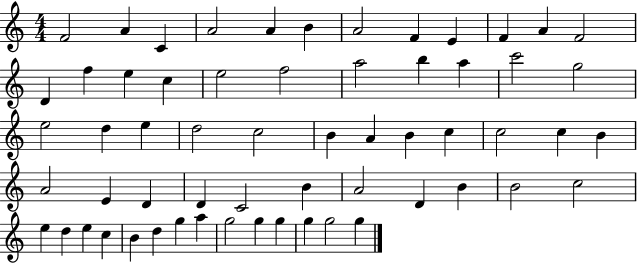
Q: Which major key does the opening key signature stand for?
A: C major